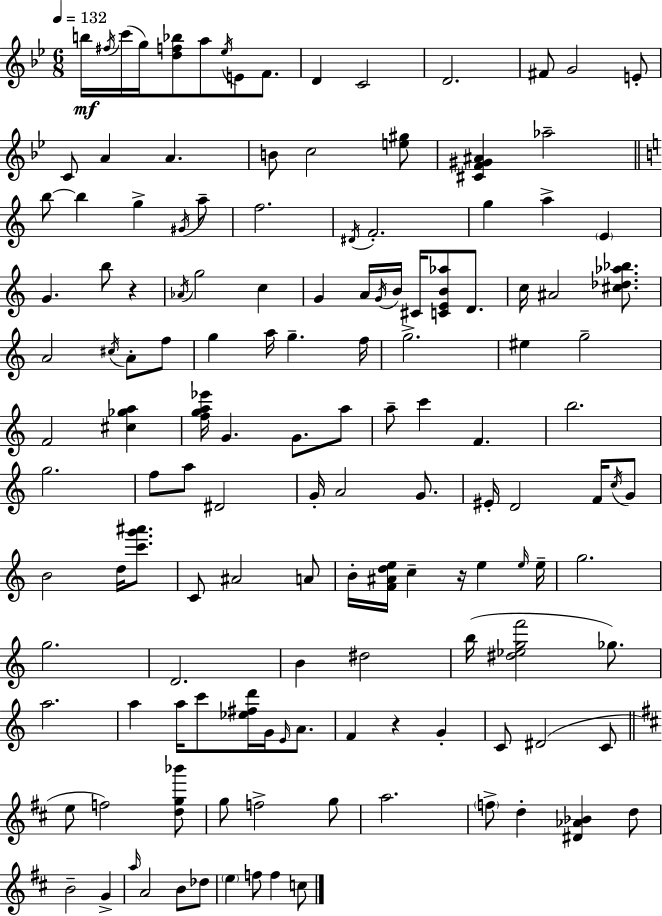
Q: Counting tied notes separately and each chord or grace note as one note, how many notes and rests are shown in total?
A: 139